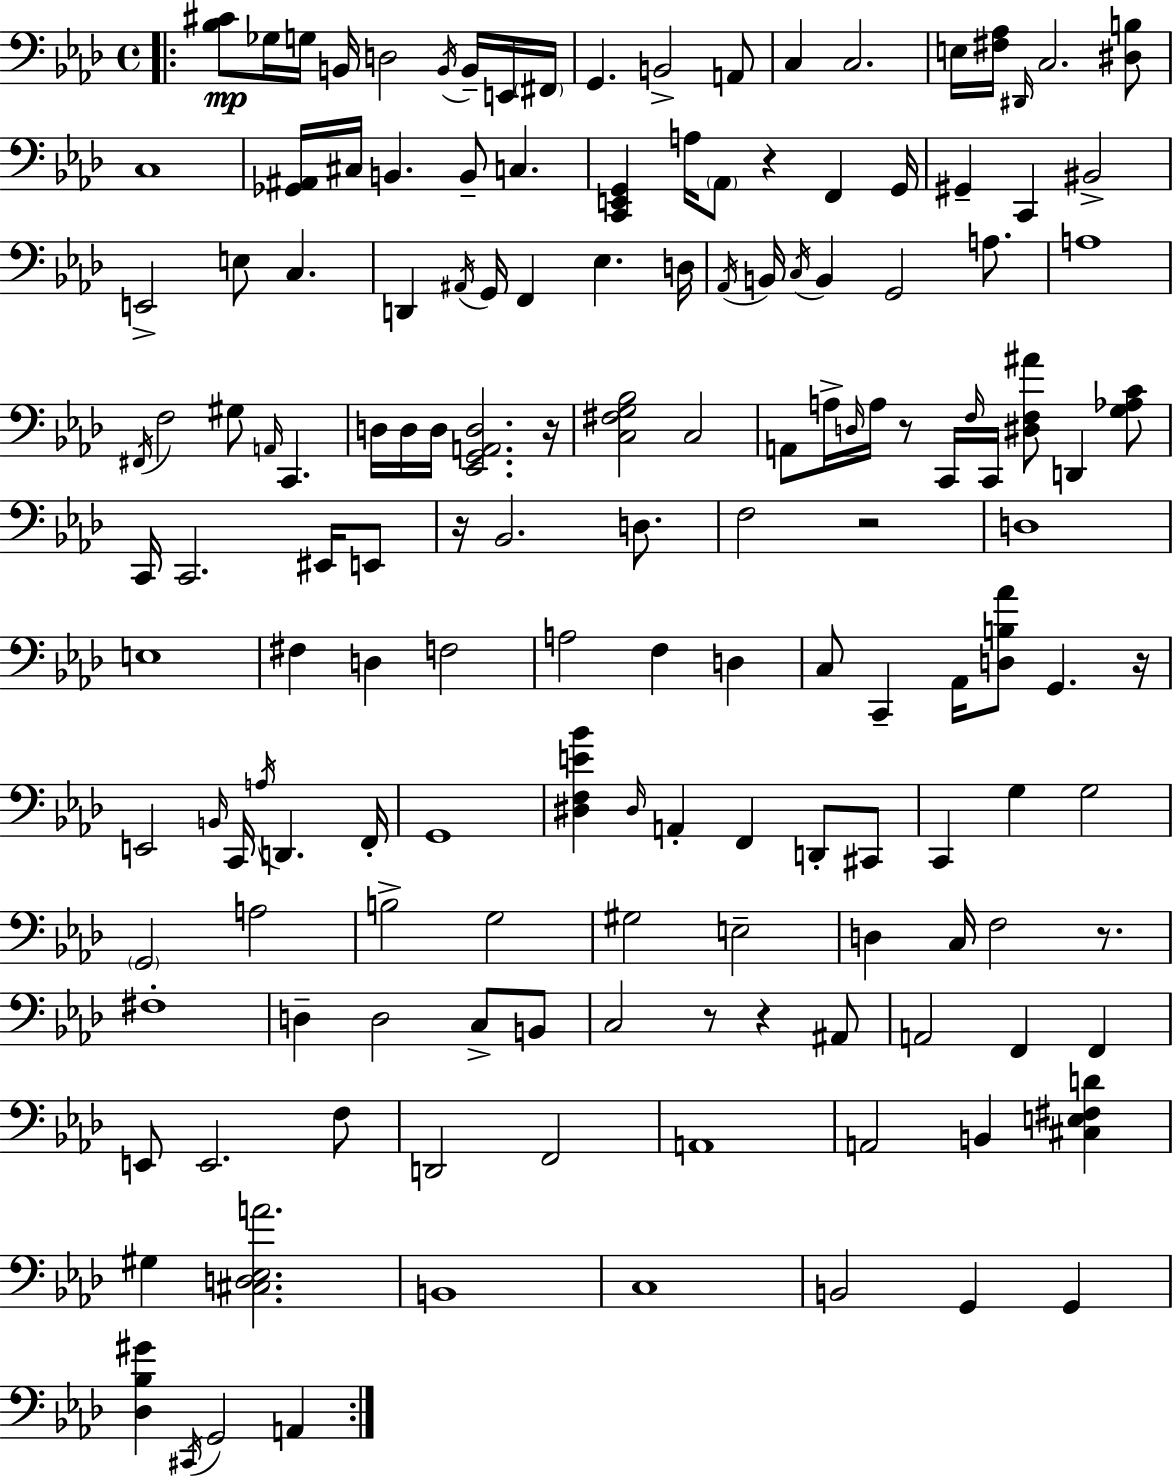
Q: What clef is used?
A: bass